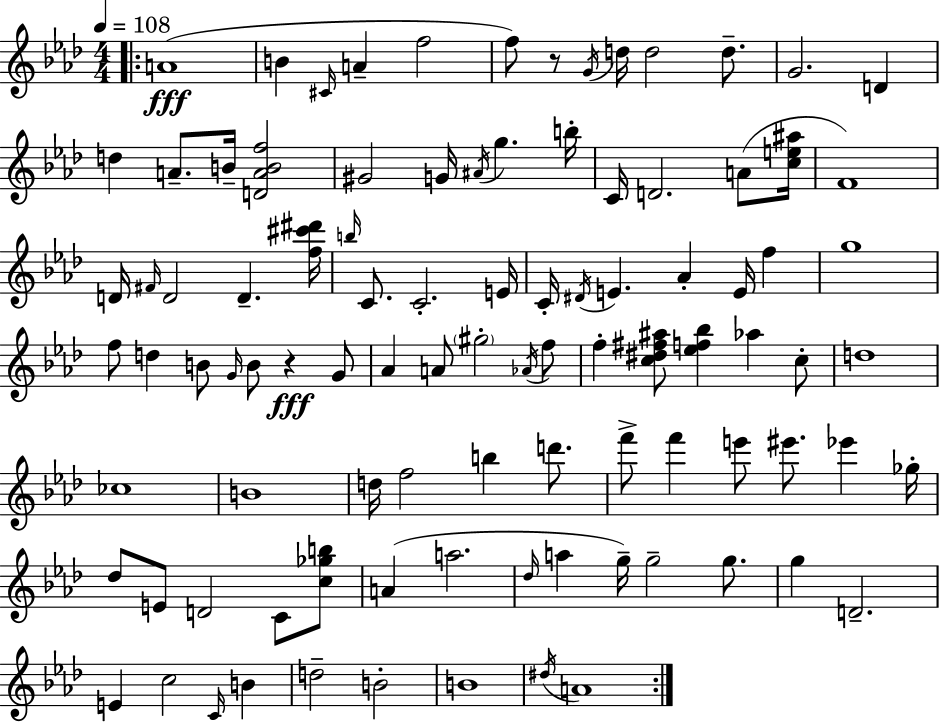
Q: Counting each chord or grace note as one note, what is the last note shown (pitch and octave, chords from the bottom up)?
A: A4